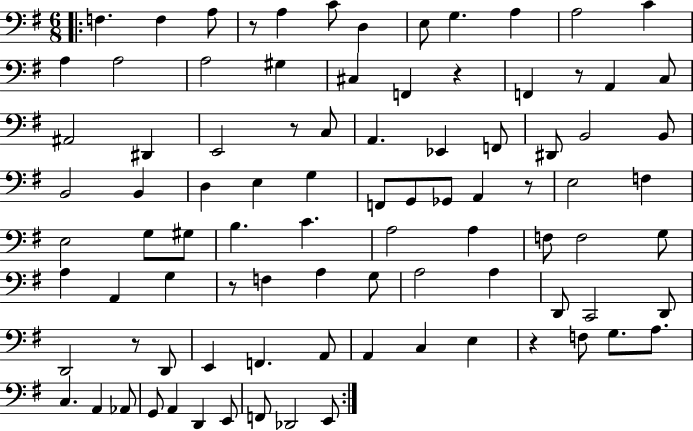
X:1
T:
M:6/8
L:1/8
K:G clef=bass
|: =F,3 =F,2 A, | z A,2 C D,2 | E, G,3 A,2 | A,4 C2 |
A,2 A,4 | A,4 ^G,2 | ^C,2 =F,,2 z2 | =F,,2 z A,,2 C, |
^A,,4 ^D,,2 | E,,4 z C, | A,,3 _E,,2 =F,, | ^D,, B,,4 B,, |
B,,4 B,,2 | D,2 E,2 G,2 | =F,, G,, _G,, A,,2 z | E,4 =F,2 |
E,4 G, ^G, | B,3 C3 | A,4 A,2 | =F, =F,4 G, |
A,2 A,,2 G,2 | z =F,2 A,2 G, | A,4 A,2 | D,, C,,4 D,, |
D,,4 z D,, | E,,2 =F,,3 A,, | A,,2 C,2 E,2 | z2 =F, G,3/2 A,3/2 |
C,3 A,,2 _A,, | G,, A,,2 D,,2 E,, | =F,, _D,,4 E,, :|